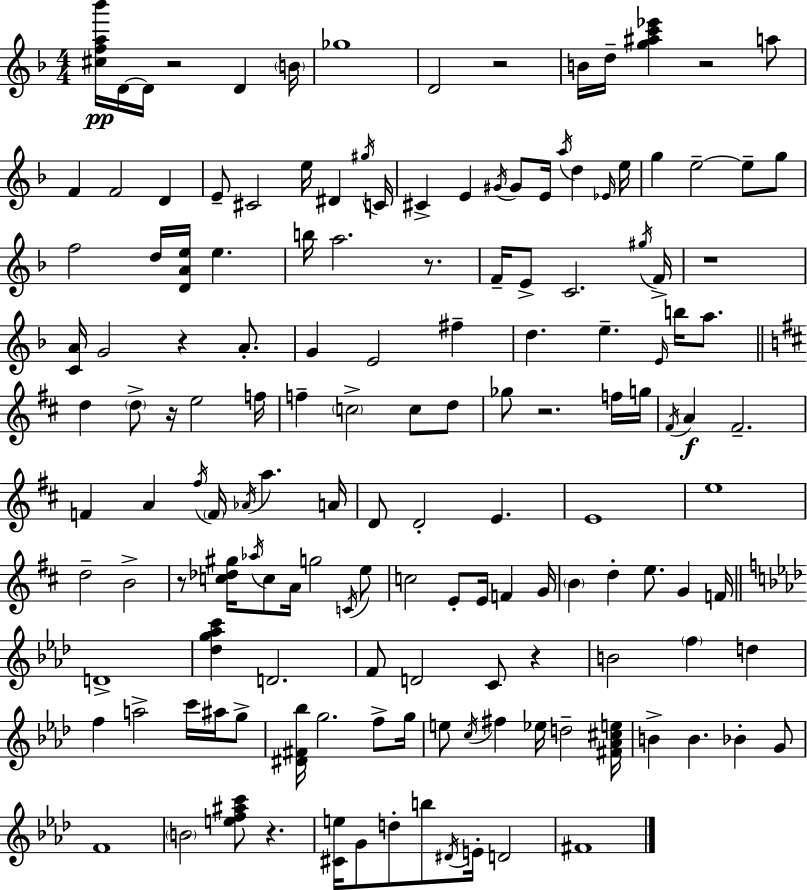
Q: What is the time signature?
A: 4/4